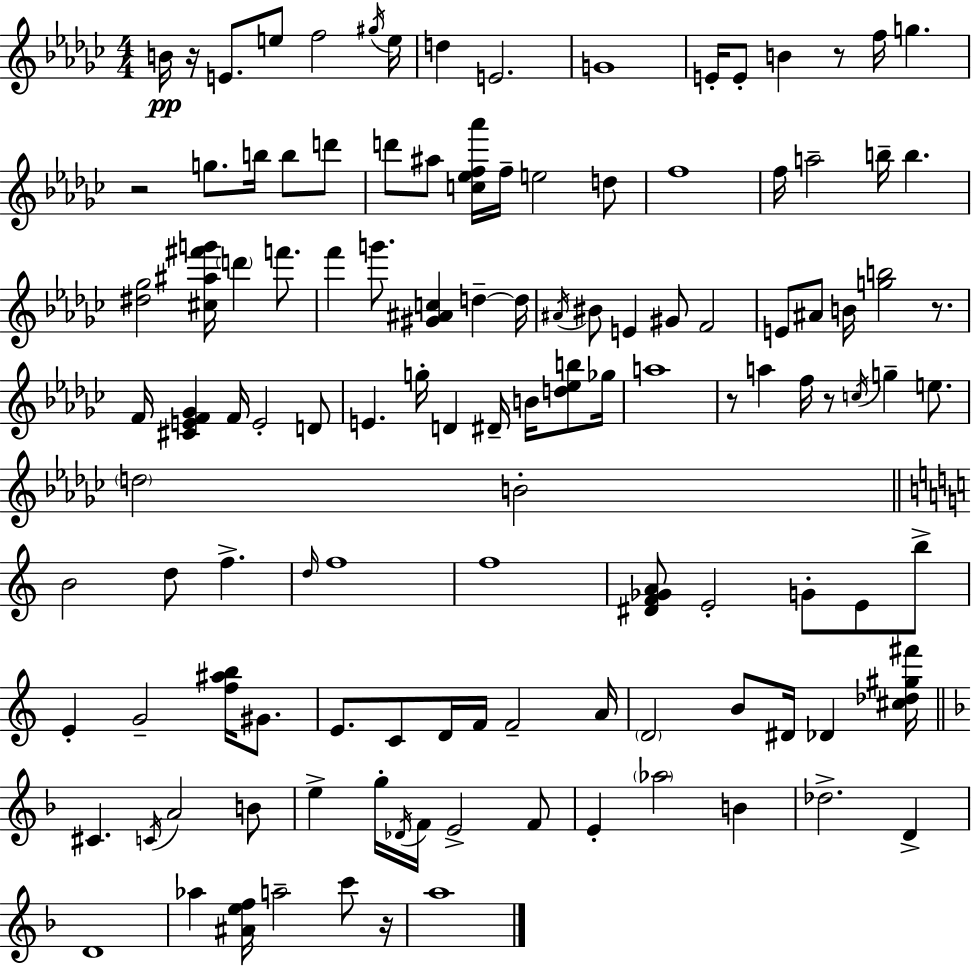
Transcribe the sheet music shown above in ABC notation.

X:1
T:
M:4/4
L:1/8
K:Ebm
!pp!=B/2 z/2 =E3/2 =e f4 {/^g/2} =e/2 | =d2 =E6 | =G8 | .=E/2 .=E =B2 z f/2 =g3 |
z4 =g3/2 =b/2 =b =d' | =d' ^a [=cef_a']/2 !tenuto!f/2 =e4 =d | f8 | f/2 !tenuto!=a4 !tenuto!=b/2 =b3 |
[^dg]4 [^c^a^f'=g']/2 =d'2 =f'3/2 | f'2 =g'3/2 [^G^A=c]2 !tenuto!=d2- =d/2 | {/^A/2} ^B =E2 ^G F4 | =E ^A =B/2 [=g=b]4 z3/2 |
F/2 [^C=EFG]2 F/2 .=E4 =D | =E3 .=g/2 =D2 !tenuto!^D/2 =B/2 [=d_e=b] _g/2 | =a8 | z =a2 f/2 z {/=c/2} !tenuto!=g2 =e3/2 |
=d4 .=B4 ||
K:Am
B4 d !accent!f3 | {d/2} f8 | f8 | [^DF_GA] .E4 .=G E !accent!b |
.E2 !tenuto!G4 [f^ab]/2 ^G3/2 | E3/2 C D/2 F/2 !tenuto!F4 A/2 | D4 B ^D/2 _D2 [^c_d^g^f']/2 ||
K:F
^C3 {/=C/2} A4 =B | !accent!e2 .g/2 {/_D/2} F/2 !accent!E4 F | .E2 _a4 =B2 | !accent!_d6 !accent!=D2 |
D8 | _a2 [^Aef]/2 !tenuto!=a4 c' z/2 | a8 |]